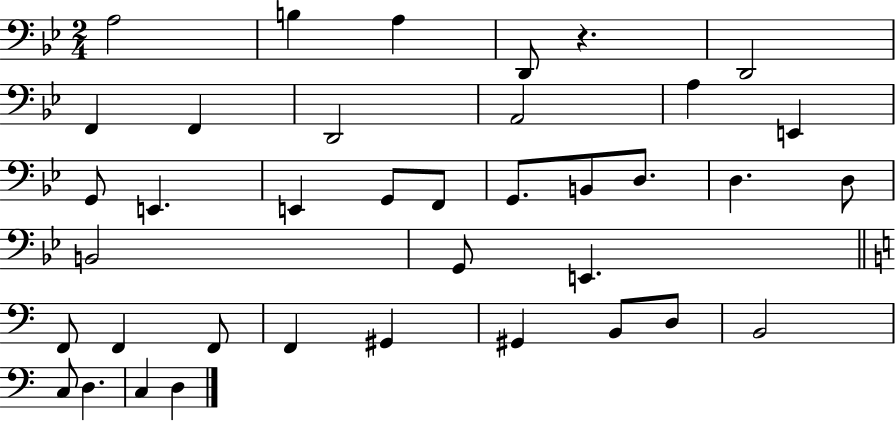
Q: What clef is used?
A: bass